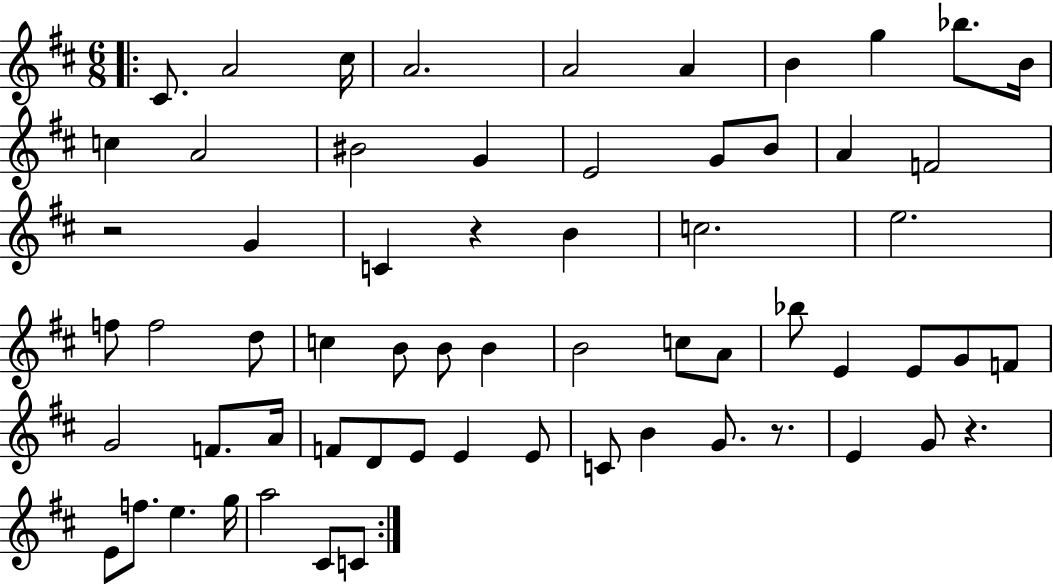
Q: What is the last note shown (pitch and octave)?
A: C4